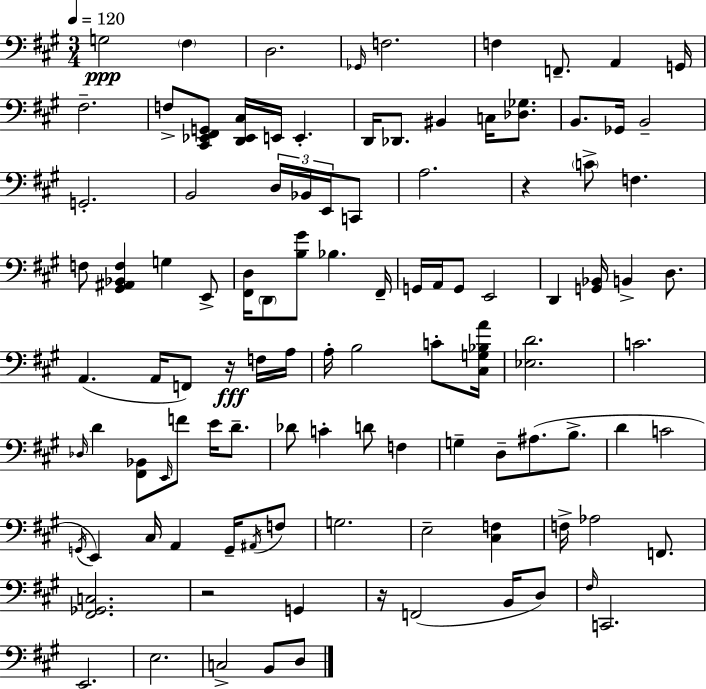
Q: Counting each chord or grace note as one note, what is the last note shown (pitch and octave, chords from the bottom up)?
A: D3